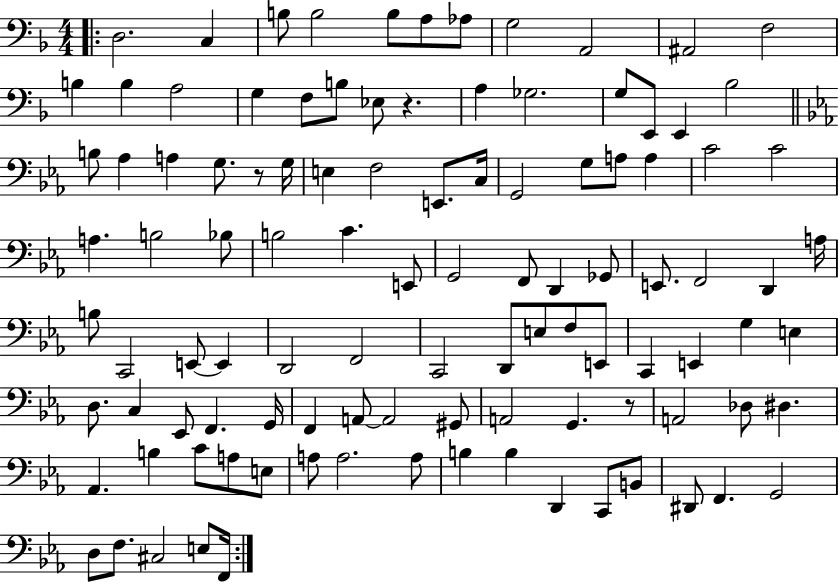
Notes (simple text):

D3/h. C3/q B3/e B3/h B3/e A3/e Ab3/e G3/h A2/h A#2/h F3/h B3/q B3/q A3/h G3/q F3/e B3/e Eb3/e R/q. A3/q Gb3/h. G3/e E2/e E2/q Bb3/h B3/e Ab3/q A3/q G3/e. R/e G3/s E3/q F3/h E2/e. C3/s G2/h G3/e A3/e A3/q C4/h C4/h A3/q. B3/h Bb3/e B3/h C4/q. E2/e G2/h F2/e D2/q Gb2/e E2/e. F2/h D2/q A3/s B3/e C2/h E2/e E2/q D2/h F2/h C2/h D2/e E3/e F3/e E2/e C2/q E2/q G3/q E3/q D3/e. C3/q Eb2/e F2/q. G2/s F2/q A2/e A2/h G#2/e A2/h G2/q. R/e A2/h Db3/e D#3/q. Ab2/q. B3/q C4/e A3/e E3/e A3/e A3/h. A3/e B3/q B3/q D2/q C2/e B2/e D#2/e F2/q. G2/h D3/e F3/e. C#3/h E3/e F2/s